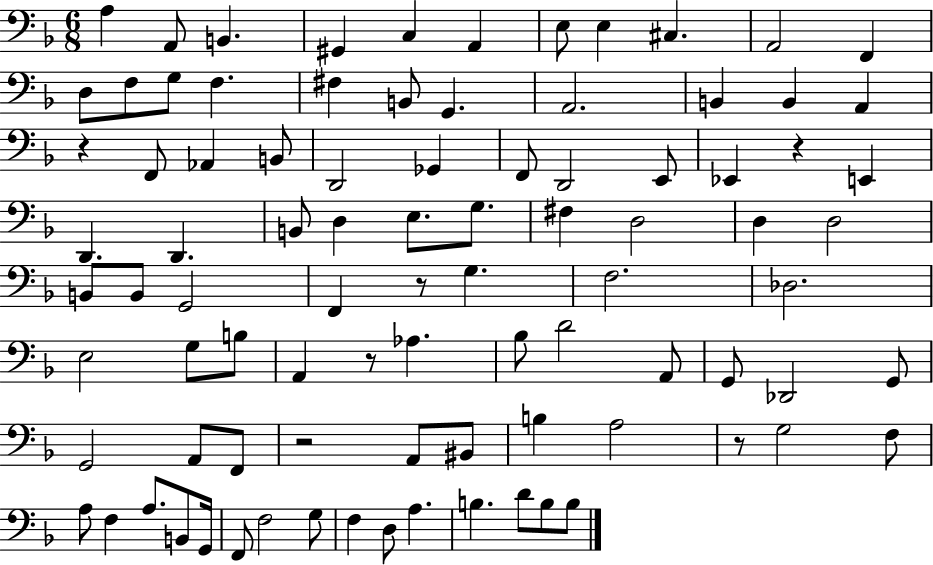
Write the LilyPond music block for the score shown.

{
  \clef bass
  \numericTimeSignature
  \time 6/8
  \key f \major
  a4 a,8 b,4. | gis,4 c4 a,4 | e8 e4 cis4. | a,2 f,4 | \break d8 f8 g8 f4. | fis4 b,8 g,4. | a,2. | b,4 b,4 a,4 | \break r4 f,8 aes,4 b,8 | d,2 ges,4 | f,8 d,2 e,8 | ees,4 r4 e,4 | \break d,4. d,4. | b,8 d4 e8. g8. | fis4 d2 | d4 d2 | \break b,8 b,8 g,2 | f,4 r8 g4. | f2. | des2. | \break e2 g8 b8 | a,4 r8 aes4. | bes8 d'2 a,8 | g,8 des,2 g,8 | \break g,2 a,8 f,8 | r2 a,8 bis,8 | b4 a2 | r8 g2 f8 | \break a8 f4 a8. b,8 g,16 | f,8 f2 g8 | f4 d8 a4. | b4. d'8 b8 b8 | \break \bar "|."
}